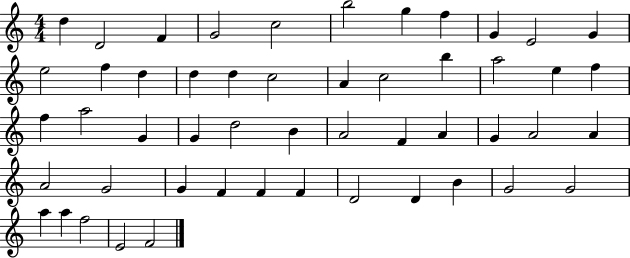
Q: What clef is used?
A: treble